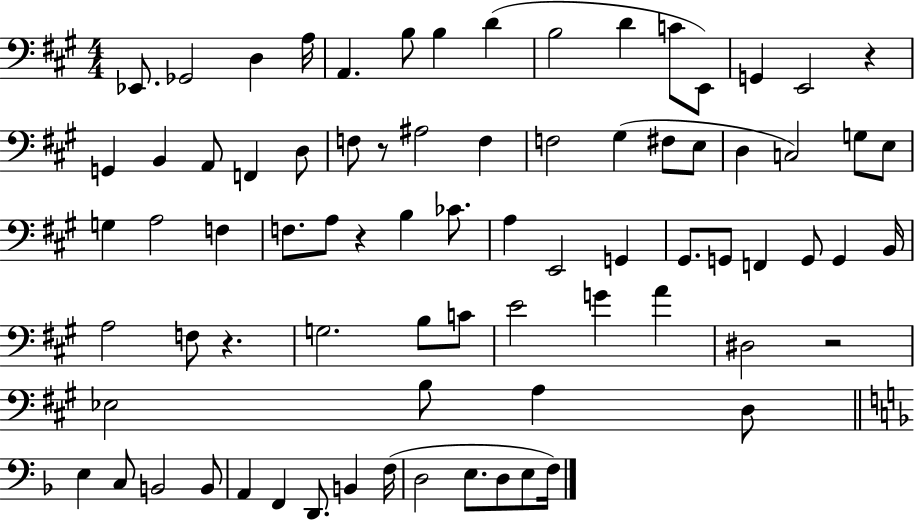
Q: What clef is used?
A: bass